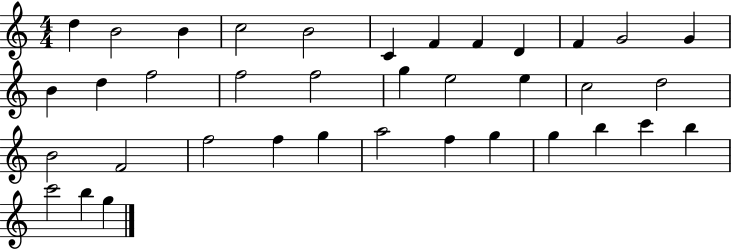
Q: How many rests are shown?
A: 0